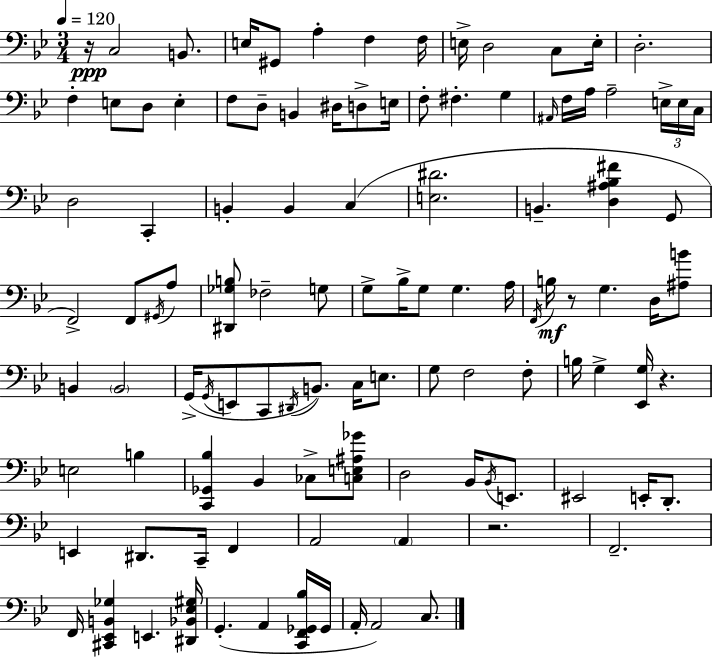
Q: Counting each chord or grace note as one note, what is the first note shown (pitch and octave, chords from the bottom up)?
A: C3